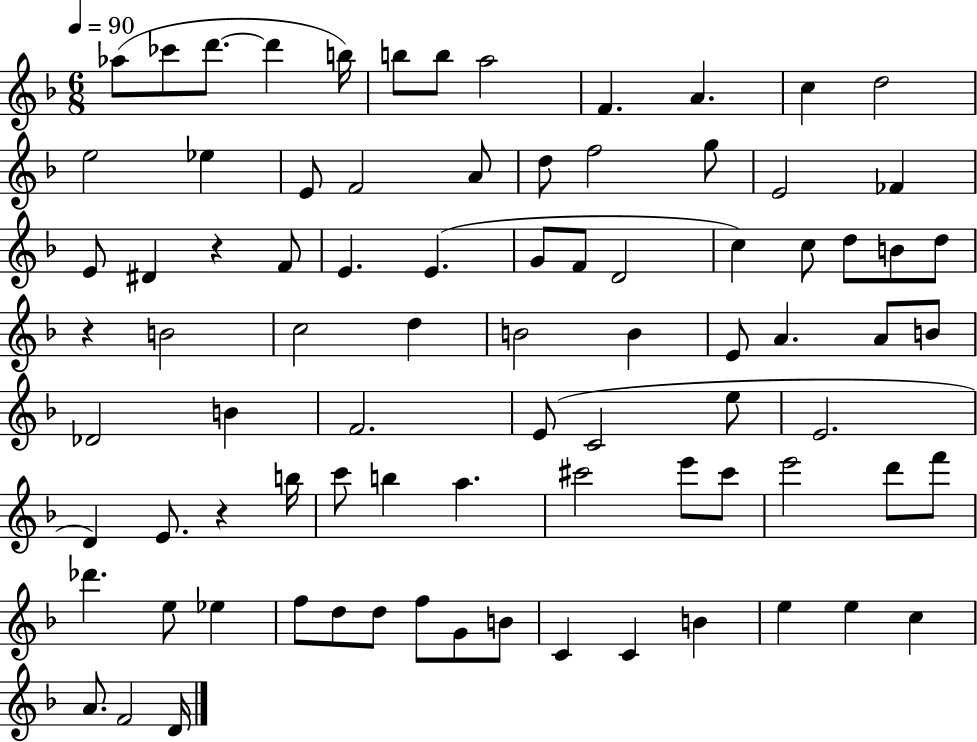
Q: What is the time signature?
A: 6/8